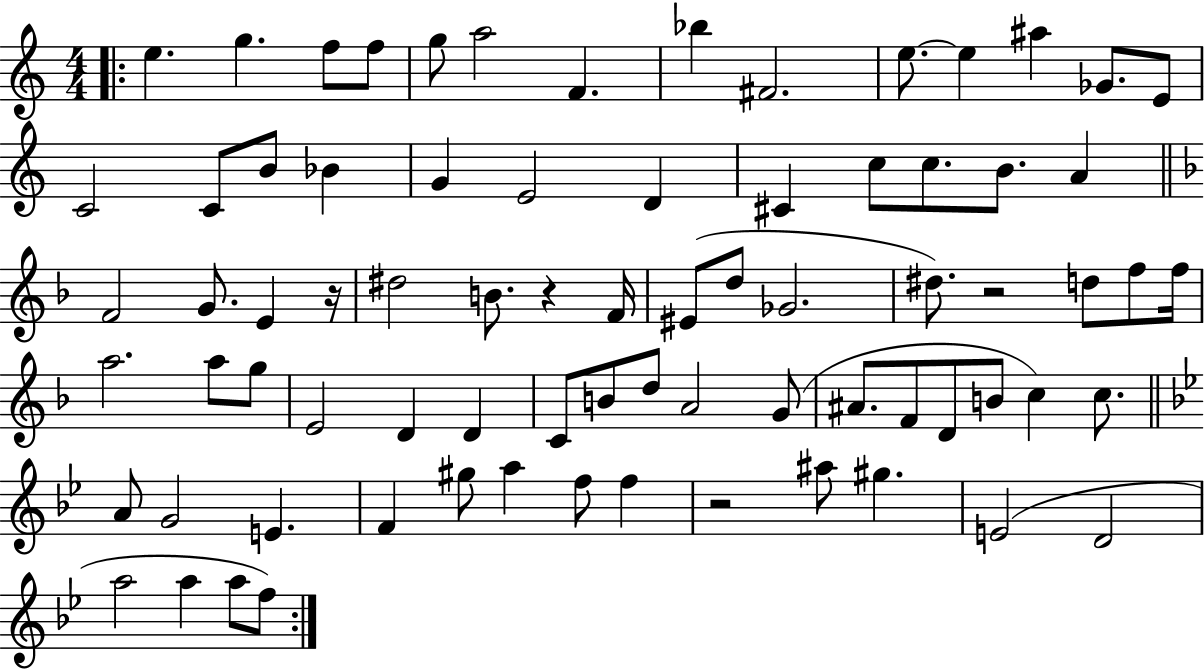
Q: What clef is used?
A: treble